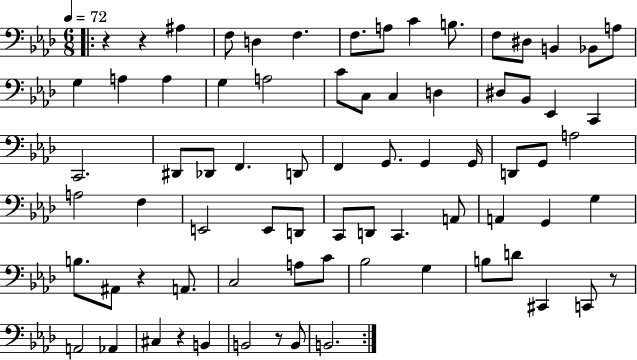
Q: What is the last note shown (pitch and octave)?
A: B2